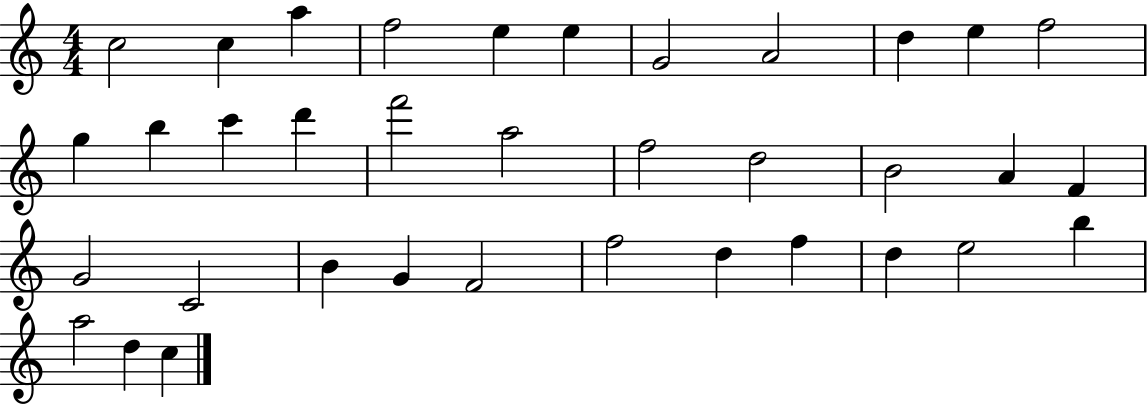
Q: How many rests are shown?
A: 0